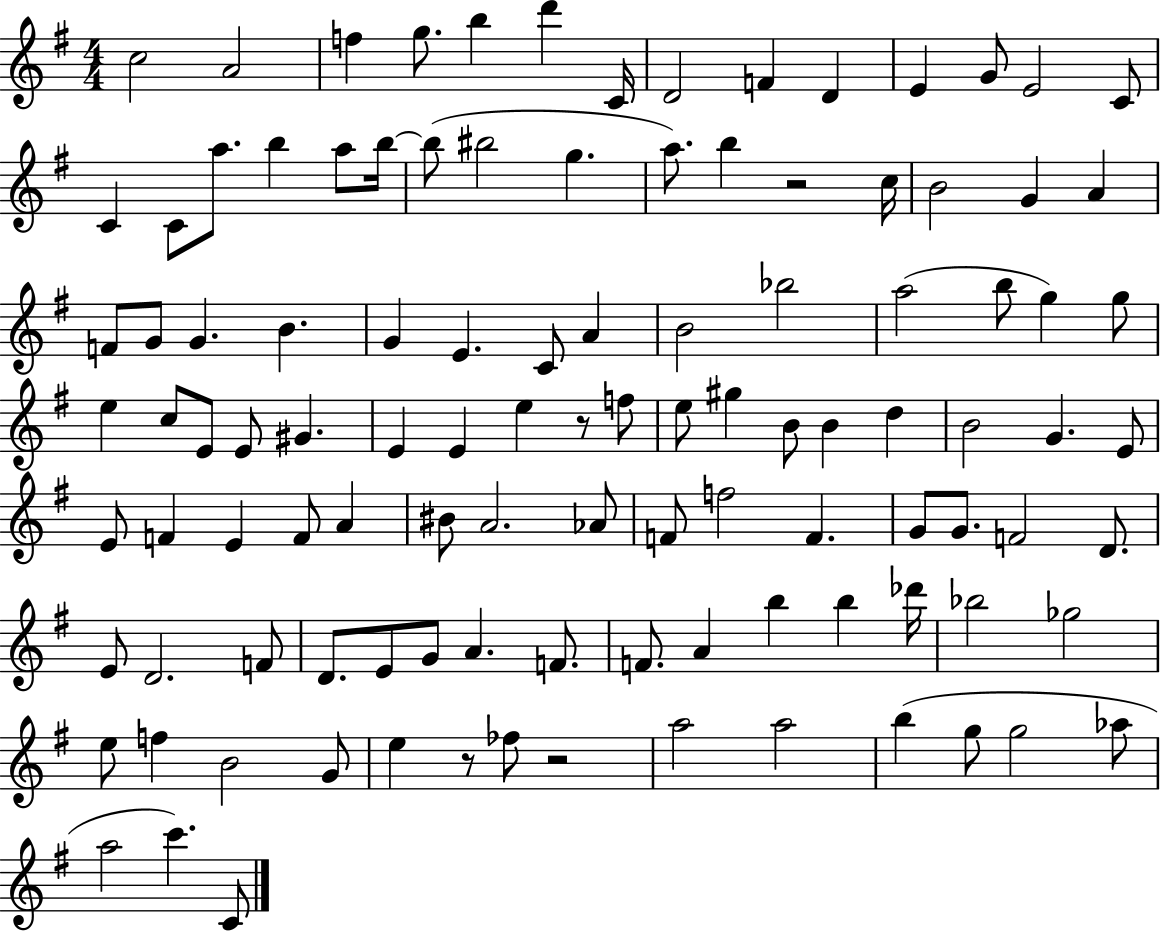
{
  \clef treble
  \numericTimeSignature
  \time 4/4
  \key g \major
  c''2 a'2 | f''4 g''8. b''4 d'''4 c'16 | d'2 f'4 d'4 | e'4 g'8 e'2 c'8 | \break c'4 c'8 a''8. b''4 a''8 b''16~ | b''8( bis''2 g''4. | a''8.) b''4 r2 c''16 | b'2 g'4 a'4 | \break f'8 g'8 g'4. b'4. | g'4 e'4. c'8 a'4 | b'2 bes''2 | a''2( b''8 g''4) g''8 | \break e''4 c''8 e'8 e'8 gis'4. | e'4 e'4 e''4 r8 f''8 | e''8 gis''4 b'8 b'4 d''4 | b'2 g'4. e'8 | \break e'8 f'4 e'4 f'8 a'4 | bis'8 a'2. aes'8 | f'8 f''2 f'4. | g'8 g'8. f'2 d'8. | \break e'8 d'2. f'8 | d'8. e'8 g'8 a'4. f'8. | f'8. a'4 b''4 b''4 des'''16 | bes''2 ges''2 | \break e''8 f''4 b'2 g'8 | e''4 r8 fes''8 r2 | a''2 a''2 | b''4( g''8 g''2 aes''8 | \break a''2 c'''4.) c'8 | \bar "|."
}